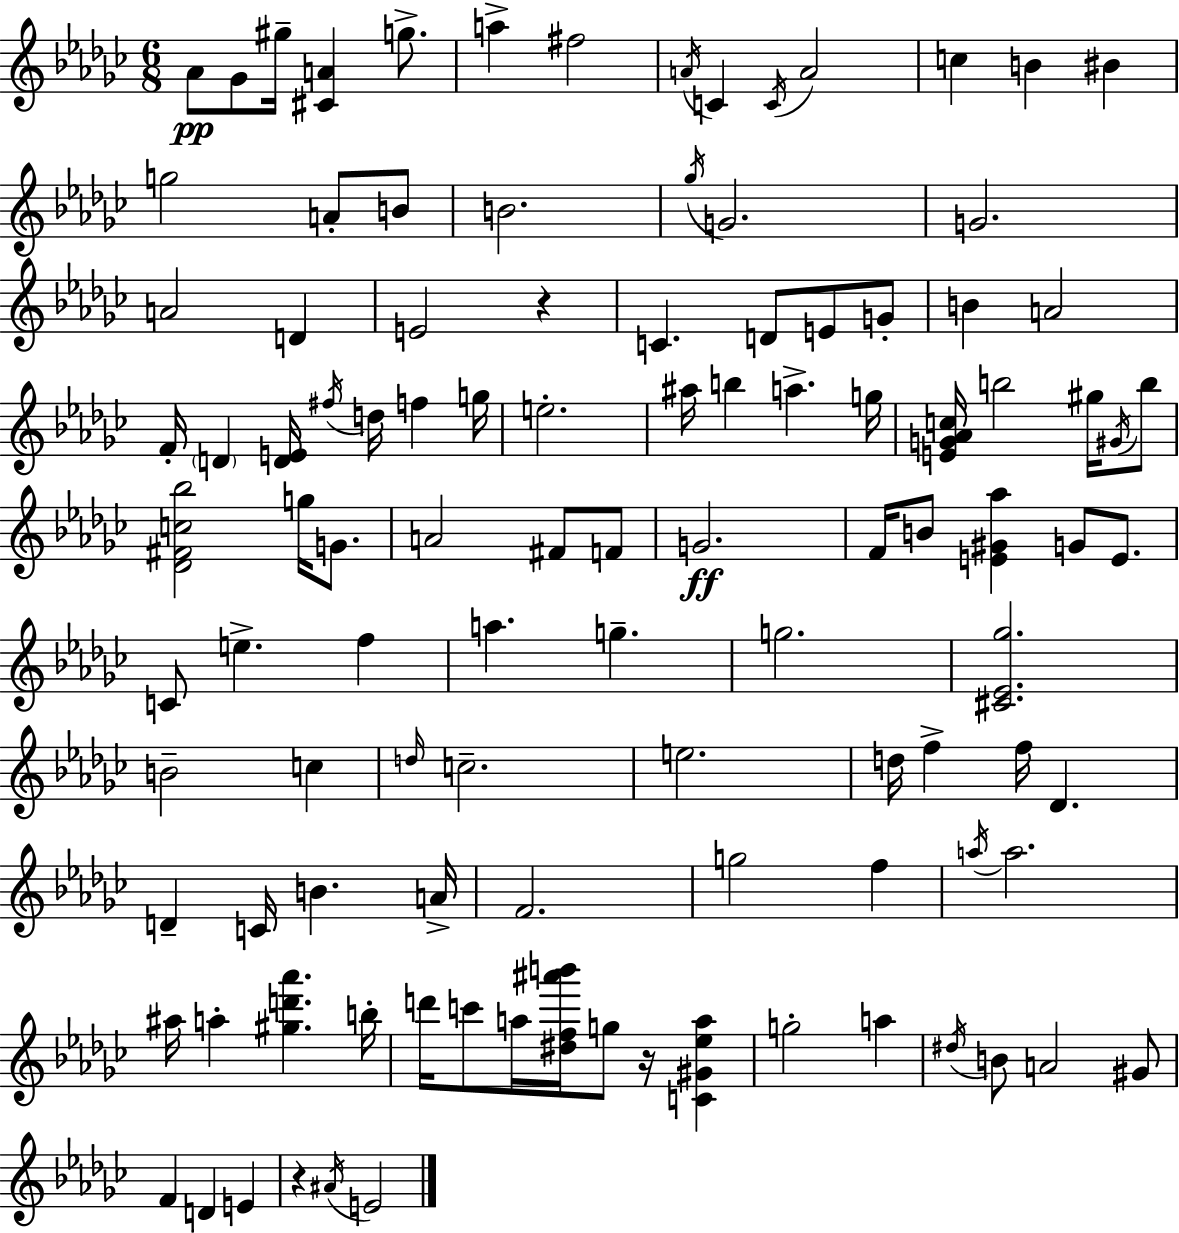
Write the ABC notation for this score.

X:1
T:
M:6/8
L:1/8
K:Ebm
!pp!A G !tenuto!^g/2 [^C=A]2 !accent!=g3/2 | !accent!=a2 ^f4 | {/=A/2} =C2 {/=C/2} =A4 | =c2 =B2 ^B2 |
=g4 .=A =B | =B6 | {/g/2} =G6 | =G6 |
=A4 =D2 | =E4 z2 | =C3 =D =E .=G | =B2 =A4 |
.F/2 =D2 [=D=E]/2 {/^f/2} =d/2 =f2 =g/2 | .=e6 | ^a/2 =b2 !accent!=a3 =g/2 | [=E=GA=c]/2 =b4 ^g/2 {/^G/2} =b |
[D^F=cb]4 =g/2 =G3/2 | =A4 ^F =F | !ff!=G6 | F/2 =B [=E^Ga]2 =G =E3/2 |
=C !accent!=e3 f2 | =a3 !tenuto!=g3 | =g6 | [^CEg]6 |
!tenuto!=B4 =c2 | {=d/2} !tenuto!=c6 | =e6 | =d/2 !accent!f2 f/2 _D3 |
!tenuto!=D2 =C/2 =B3 !accent!=A/2 | F6 | =g4 f2 | {/=a/2} =a6 |
^a/2 .=a2 [^g=d'_a']3 .=b/2 | =d'/2 =c' =a/2 [^df^a'=b']/2 =g z/2 [=C^Ge=a]2 | .=g4 =a2 | {/^d/2} =B =A4 ^G |
F2 =D2 =E2 | z2 {/^A/2} =E4 |]